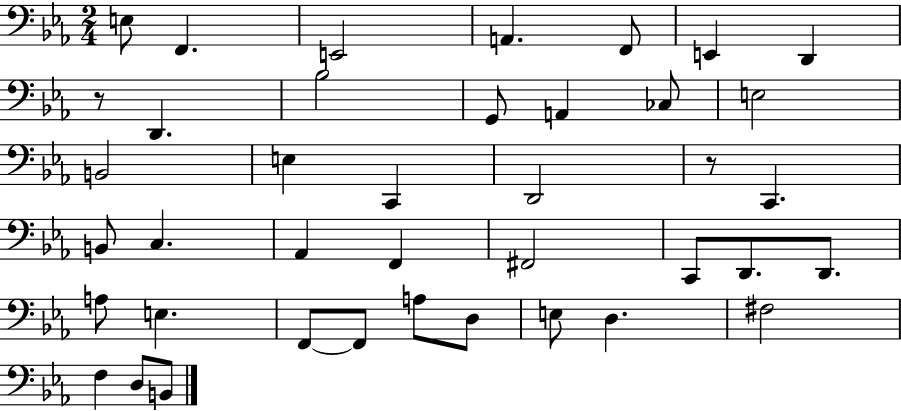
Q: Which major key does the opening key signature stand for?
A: Eb major